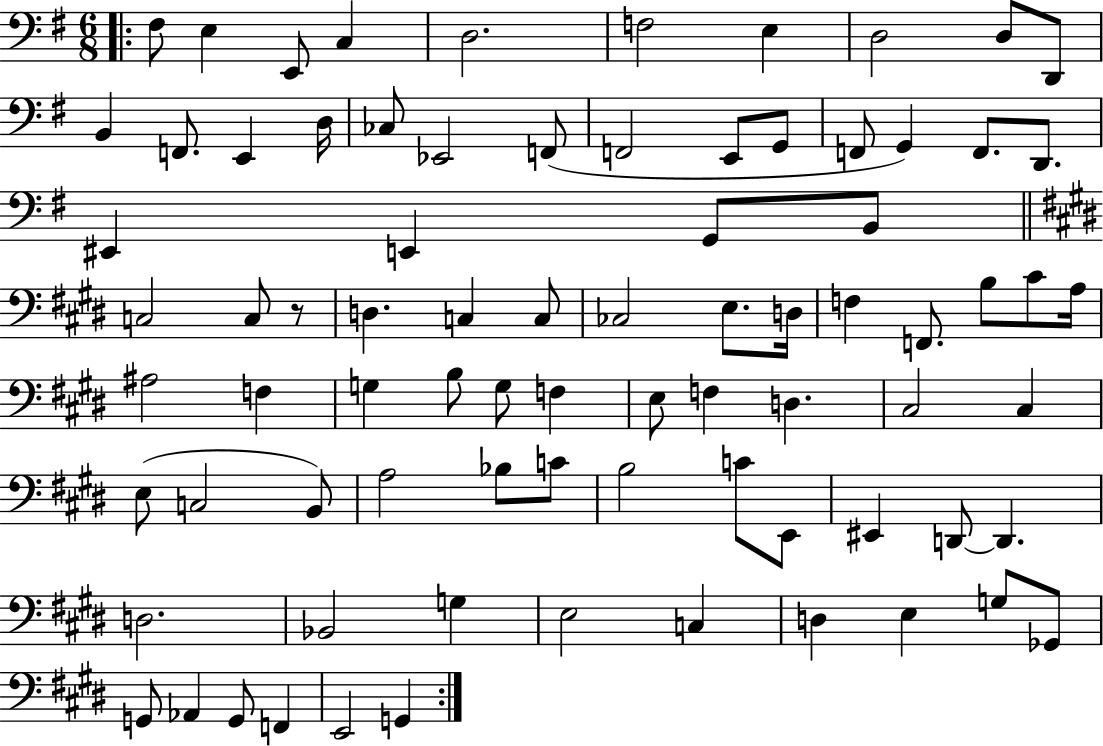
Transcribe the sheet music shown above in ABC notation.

X:1
T:
M:6/8
L:1/8
K:G clef=bass
|: F, E,2 E,, C,2 | D,6 | =F,4 E,2 | D,4 D, D,, |
B,,2 =F,,3/2 E,,2 D,/2 | _C, _E,,4 (=F,, | =F,,4 E,, G,, | =F,, G,,2) =F,,3/2 D,,3/2 |
^E,,2 =E,,2 G,, B,, ||
K:E clef=bass
=C,4 =C, z | =D,3 =C,2 =C, | _C,4 E,3/2 =D,/2 | =F,2 =F,,3/2 B, C A,/2 |
^A,4 =F,2 | =G,2 B, =G, =F,2 | E, =F,2 =D,3 | C,4 C,2 |
(E, =C,4 B,,) | A,4 _B, =C | B,4 =C E,, | ^E,,2 =D,,- =D,,3 |
=D,6 | _B,,4 =G,2 | E,4 =C,2 | =D,2 E,2 =G, _G,, |
=G,, _A,,2 =G,, =F,,2 | E,,4 =G,,2 :|